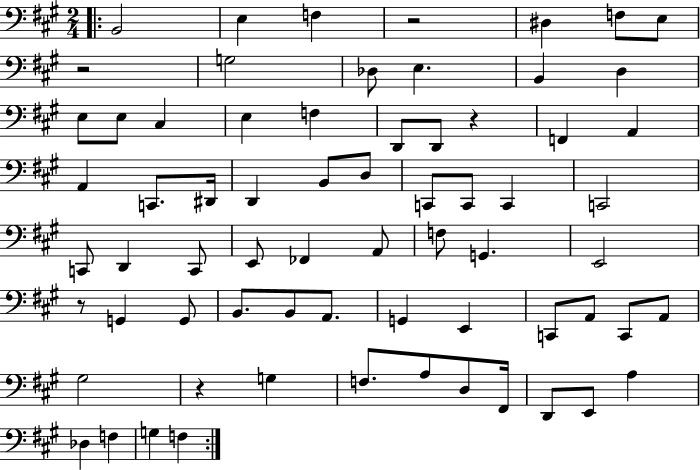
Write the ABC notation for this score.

X:1
T:
M:2/4
L:1/8
K:A clef=bass
|: B,,4 | E,2 =F,2 | z4 | ^D,2 =F, E, |
z4 | =G,4 | _D, E,3 | B,,2 D,2 |
E, E, C,2 | E,2 =F,2 | D,, D,, z2 | =F,,2 A,,2 |
A,,2 =C,,3/2 ^D,,/2 | D,,2 B,, D, | =C,, =C,, =C,,2 | =C,,4 |
=C,, D,,2 =C,, | E,, _F,,2 A,, | =F, =G,,3 | E,,4 |
z =G,,2 =G,, | B,,3/2 B,, A,,3/2 | =G,,2 E,,2 | =C,, A,, =C,, A,, |
G,4 | z2 =G,2 | =F,3/2 A, D, ^F,,/2 | D,, E,, A,2 |
_D,2 =F,2 | =G,2 =F,2 :|